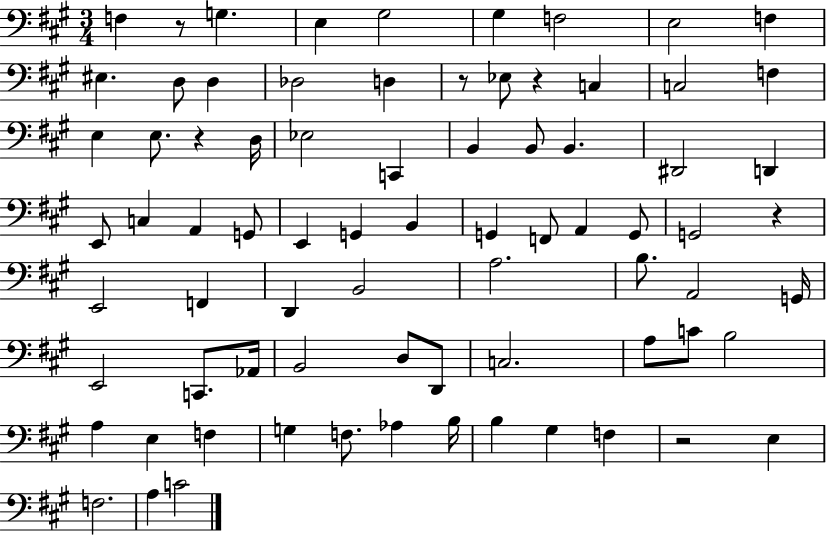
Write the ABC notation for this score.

X:1
T:
M:3/4
L:1/8
K:A clef=bass
=F,2 z =G,3 | E,2 G,4 | G,2 =F,4 | E,4 =F,2 |
^E,3 D, D,2 | _D,4 =D,2 | z _E, z2 =C,2 | =C,4 =F,2 |
E,2 E,3/2 z2 D,/2 | _E,4 =C,,2 | B,,2 B,, B,,3 | ^D,,4 =D,,2 |
E,, =C,2 A,,2 =G,, | E,,2 =G,,2 B,,2 | =G,,2 =F,, A,,2 =G,, | =G,,4 z2 |
E,,4 =F,,2 | D,,2 B,,4 | A,6 | B,3/2 A,,4 =G,,/2 |
E,,4 =C,,3/2 _A,,/2 | B,,4 D, D,, | =C,6 | A, =C B,4 |
A,2 E,2 =F,2 | =G,2 =F,3/2 _A,2 B,/2 | B,2 G,2 =F,2 | z4 E,2 |
=F,6 | A,2 =C4 |]